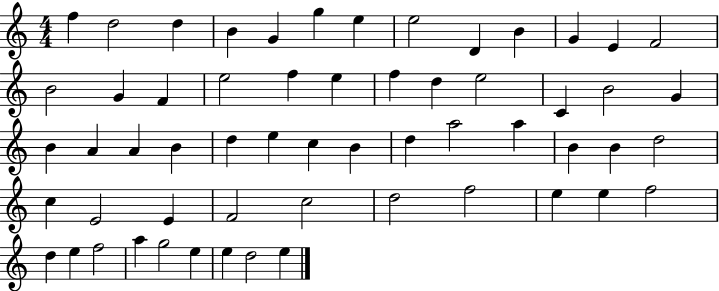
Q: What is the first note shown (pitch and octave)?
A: F5